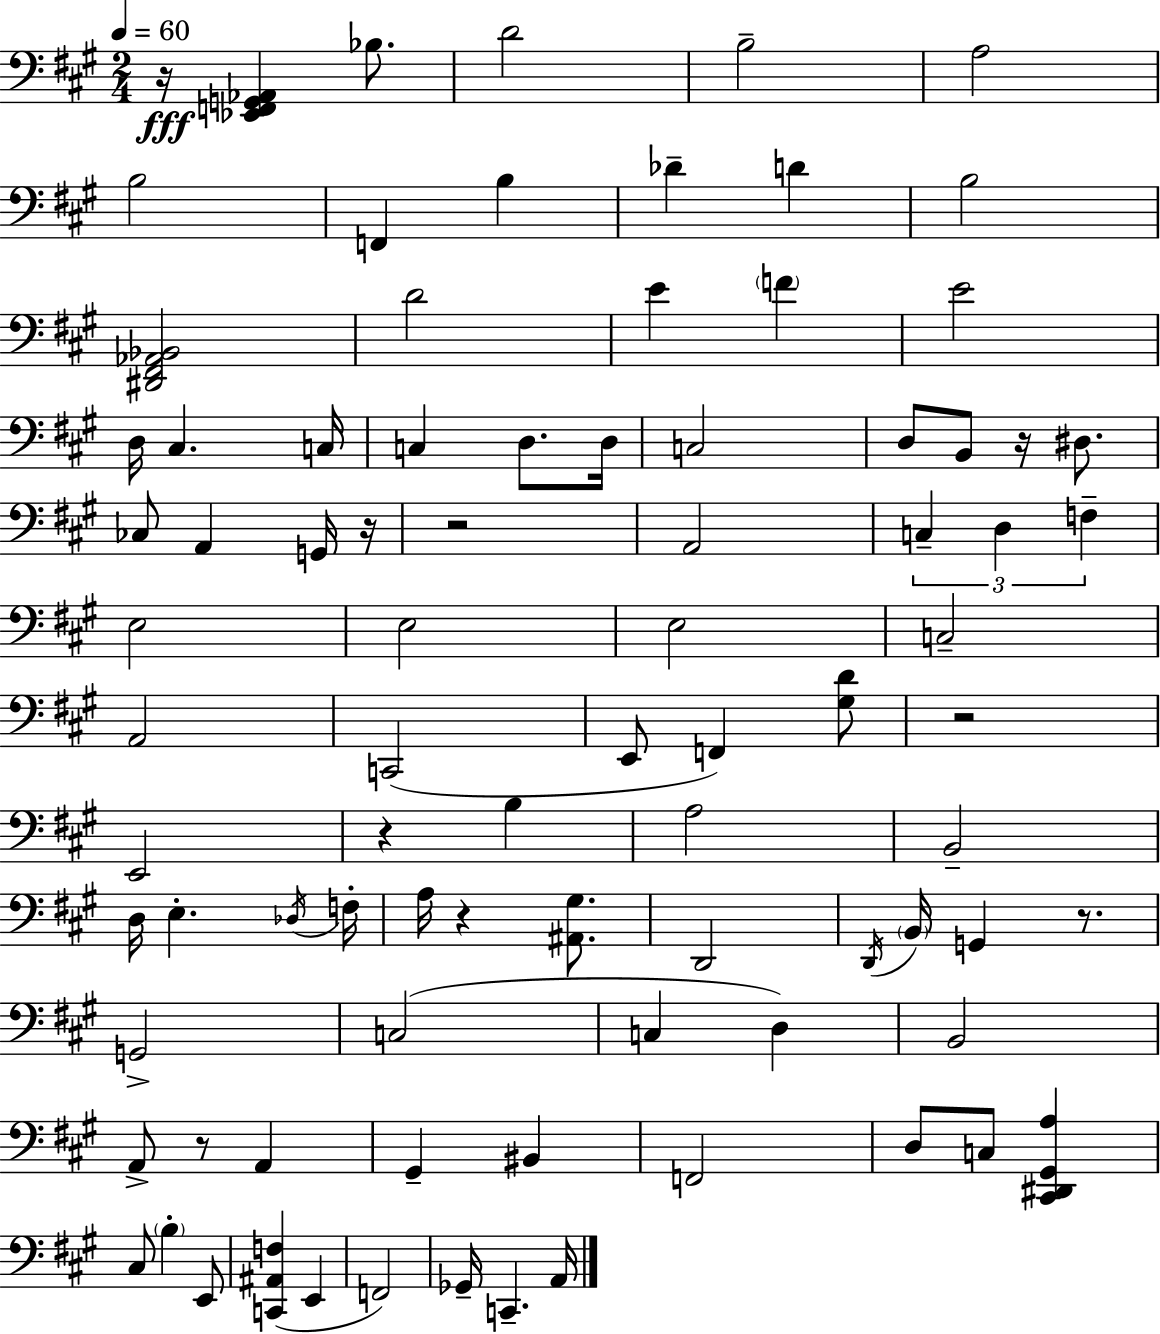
X:1
T:
M:2/4
L:1/8
Q:1/4=60
K:A clef=bass
!fff!z/2 [_E,,=F,,=G,,_A,,]2 _B,3/2 | D4 | !tenuto!B,4 | A,4 |
B,4 | =F,,2 B,2 | !tenuto!_D2 =D2 | B,4 |
[^D,,F,,_A,,_B,,]4 | D4 | E2 =F2 | E4 |
D,/2 C,3 =C,/2 | =C,2 D,3/2 D,/2 | =C,4 | D, B,, z/2 ^D,3/2 |
_C, A,,2 =G,,/2 z/2 | z4 | A,,4 | (3!tenuto!=C,2 D,2 !tenuto!=F,2 |
E,4 | E,4 | E,4 | !tenuto!=C,4 |
A,,4 | (=C,,4 | E,, =F,,2) [G,D] | z4 |
E,,4 | z2 B,2 | A,4 | !tenuto!B,,4 |
D,/2 .E,3 {/_D,/2} .=F,/2 | A,/2 z2 [^A,,G,]3/2 | D,,4 | {/D,,/2} B,,/2 =G,,2 z3/2 |
!accent!=G,,4 | (=C,4 | =C,2 D,2) | B,,4 |
!accent!A,, z A,,2 | !tenuto!G,,2 ^B,,2 | =F,,4 | D, =C, [^C,,^D,,G,,A,]2 |
C, .B,2 E,, | ([=C,,^A,,=F,]2 E,,2 | =F,,4) | !tenuto!_G,,/2 !tenuto!=C,,3 A,,/2 |]